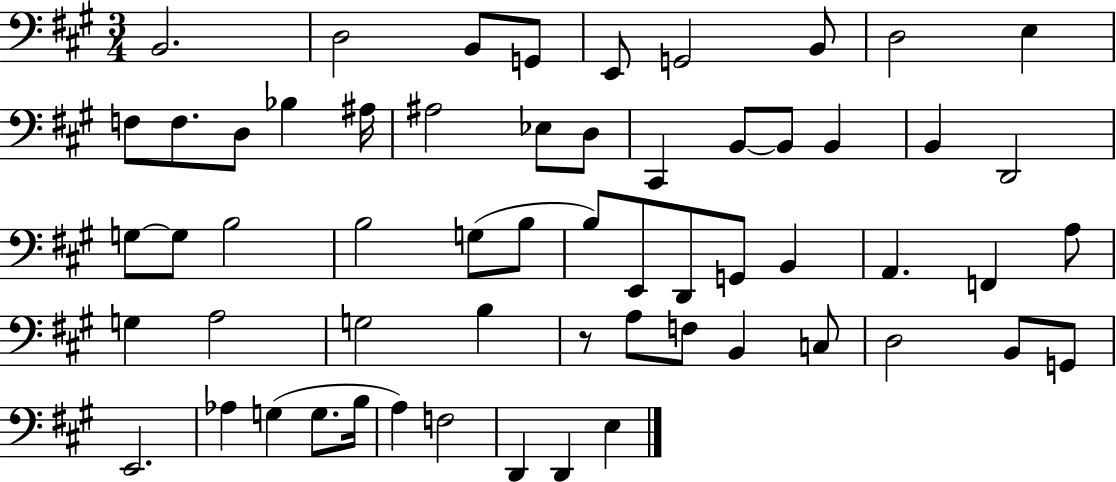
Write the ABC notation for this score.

X:1
T:
M:3/4
L:1/8
K:A clef=bass
B,,6 | D,4 B,, =G,, | E,, =G,,4 B,, | D,4 E,2 |
=F, =F,3/2 D, _B,2 ^A,/2 | ^A,4 _E, D, | C,,2 B,,- B,, B,,2 | B,,2 D,,4 |
=G,- =G, B,4 | B,4 (=G, B, | B,) E,, D,, =G,, B,,2 | A,,3 =F,,2 A, |
=G,2 A,4 | =G,4 B,2 | z A, =F, B,,2 =C, | D,4 B,, =G,, |
E,,6 | _A,2 (=G,2 =G,3/2 B,/2 | A,2) =F,4 | D,,2 D,,2 E,2 |]